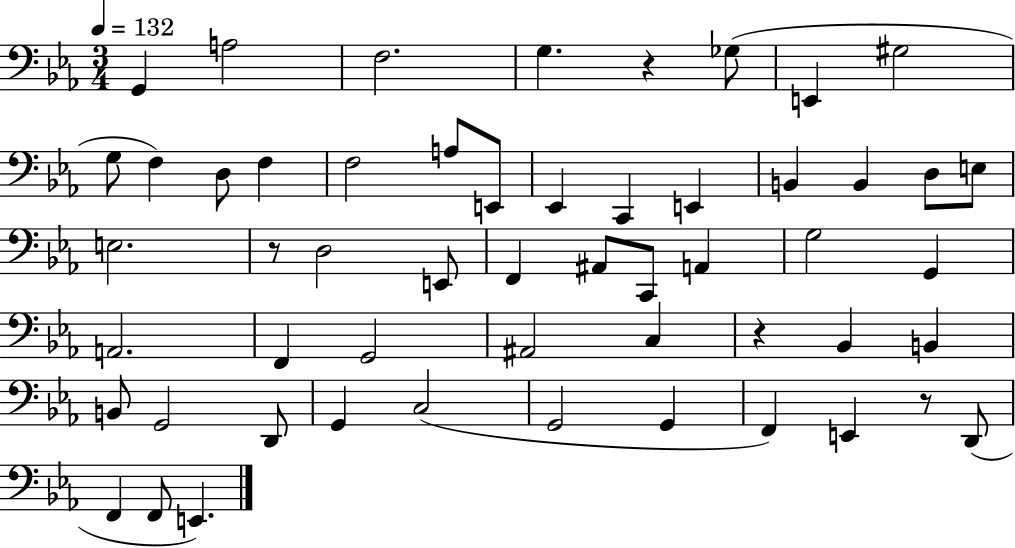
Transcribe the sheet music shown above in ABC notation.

X:1
T:
M:3/4
L:1/8
Q:1/4=132
K:Eb clef=bass
G,,2 =A,4 | F,6 | G,3 z2 (_G, | =E,,2 ^G,4 |
G, F,2) D, F,2 | F,4 =A, =E,, | E,,2 C,,2 =E,,2 | =B,,2 =B,,2 D, =E, |
=E,6 | z D,4 =E,, | F,,2 ^A,, C,, =A,,2 | G,4 G,,2 |
=A,,6 | F,,2 G,,4 | ^A,,4 C,2 | z2 B,,2 =B,,2 |
=B,, G,,4 D,, | G,,2 (C,4 | G,,4 G,,2 | F,,2) =E,,2 z (D,, |
F,,2 F,, =E,,3) |]